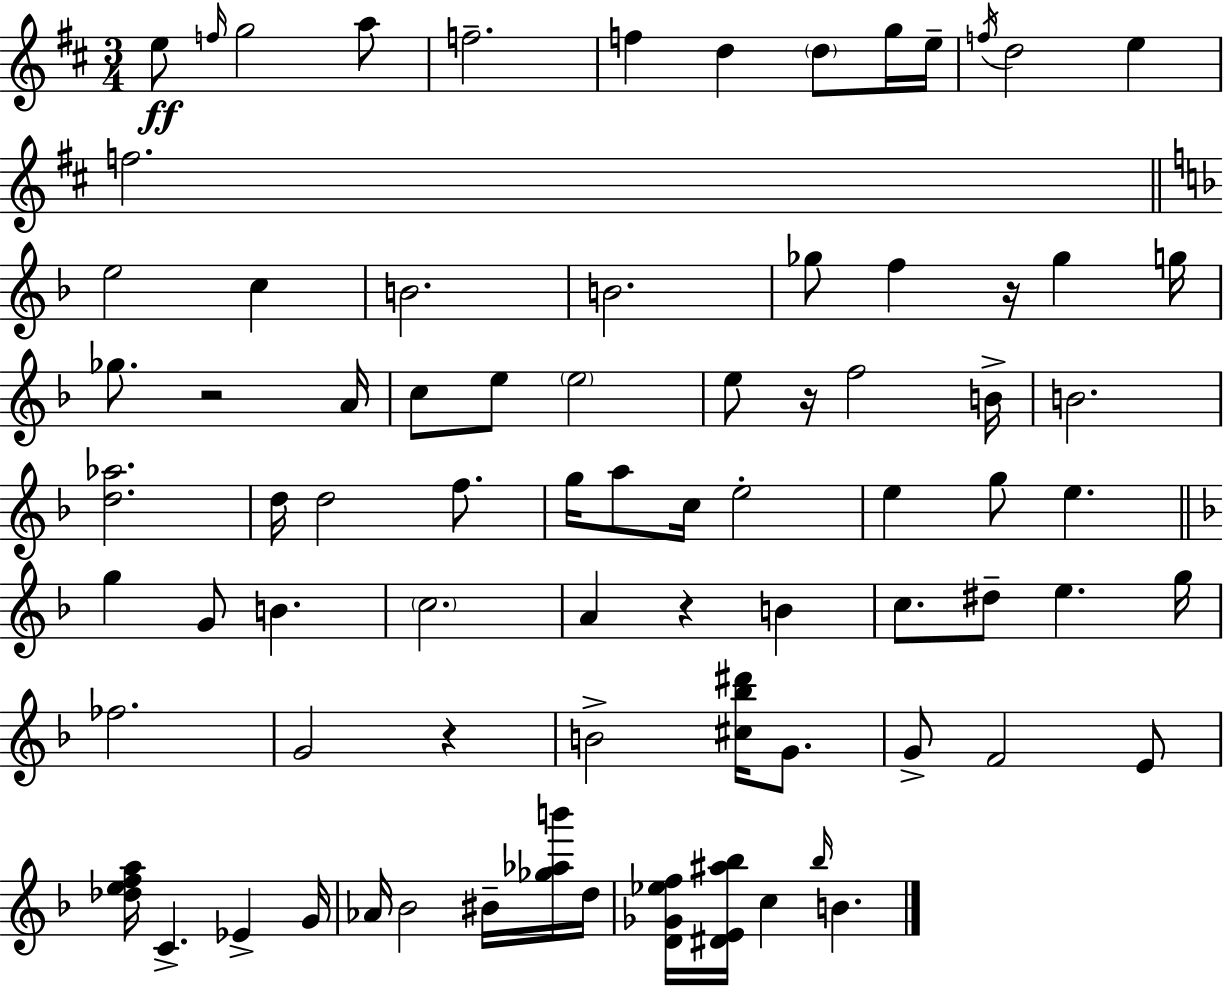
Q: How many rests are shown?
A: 5